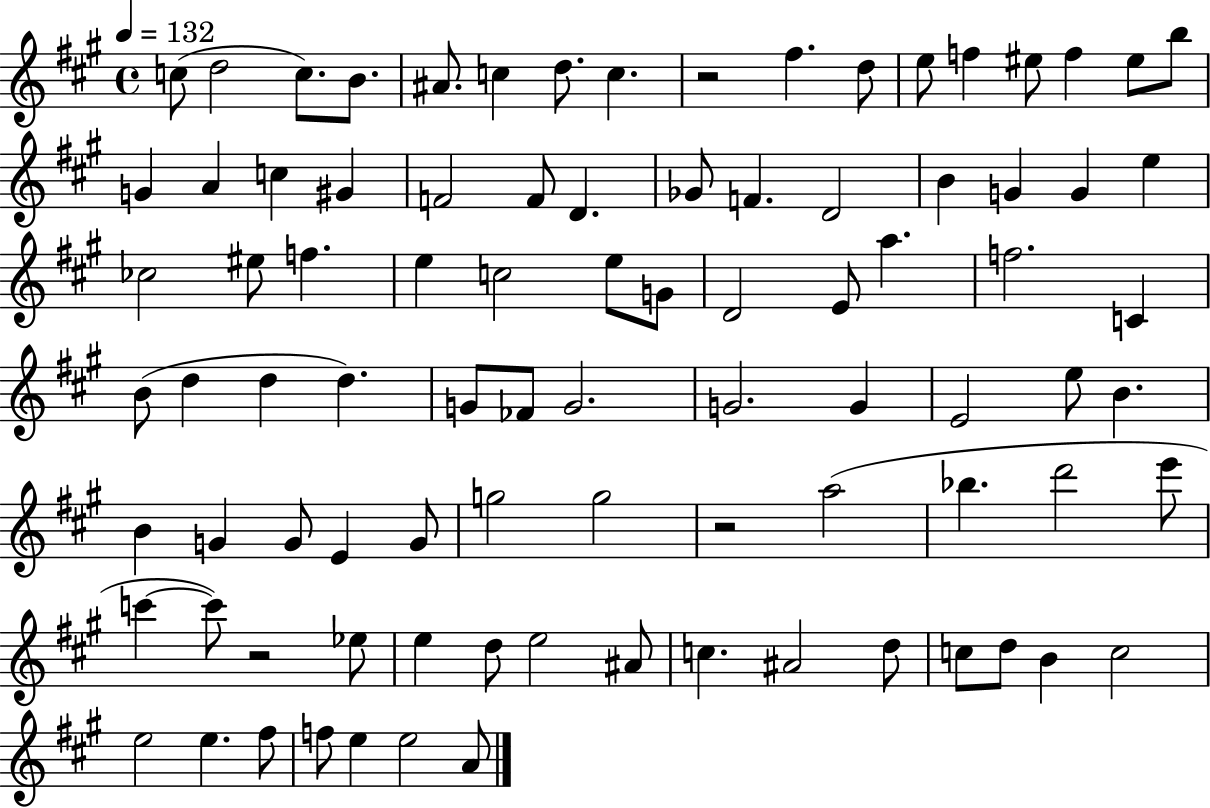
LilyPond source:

{
  \clef treble
  \time 4/4
  \defaultTimeSignature
  \key a \major
  \tempo 4 = 132
  c''8( d''2 c''8.) b'8. | ais'8. c''4 d''8. c''4. | r2 fis''4. d''8 | e''8 f''4 eis''8 f''4 eis''8 b''8 | \break g'4 a'4 c''4 gis'4 | f'2 f'8 d'4. | ges'8 f'4. d'2 | b'4 g'4 g'4 e''4 | \break ces''2 eis''8 f''4. | e''4 c''2 e''8 g'8 | d'2 e'8 a''4. | f''2. c'4 | \break b'8( d''4 d''4 d''4.) | g'8 fes'8 g'2. | g'2. g'4 | e'2 e''8 b'4. | \break b'4 g'4 g'8 e'4 g'8 | g''2 g''2 | r2 a''2( | bes''4. d'''2 e'''8 | \break c'''4~ c'''8) r2 ees''8 | e''4 d''8 e''2 ais'8 | c''4. ais'2 d''8 | c''8 d''8 b'4 c''2 | \break e''2 e''4. fis''8 | f''8 e''4 e''2 a'8 | \bar "|."
}